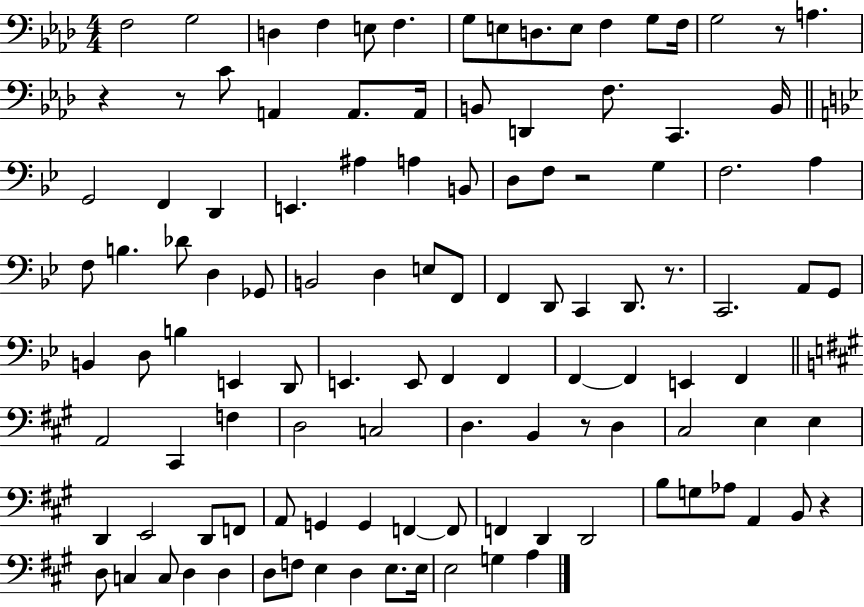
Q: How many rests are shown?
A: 7